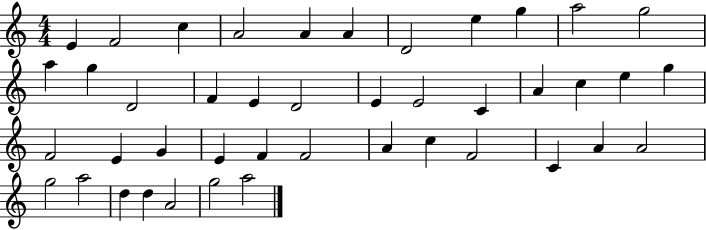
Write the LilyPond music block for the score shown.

{
  \clef treble
  \numericTimeSignature
  \time 4/4
  \key c \major
  e'4 f'2 c''4 | a'2 a'4 a'4 | d'2 e''4 g''4 | a''2 g''2 | \break a''4 g''4 d'2 | f'4 e'4 d'2 | e'4 e'2 c'4 | a'4 c''4 e''4 g''4 | \break f'2 e'4 g'4 | e'4 f'4 f'2 | a'4 c''4 f'2 | c'4 a'4 a'2 | \break g''2 a''2 | d''4 d''4 a'2 | g''2 a''2 | \bar "|."
}